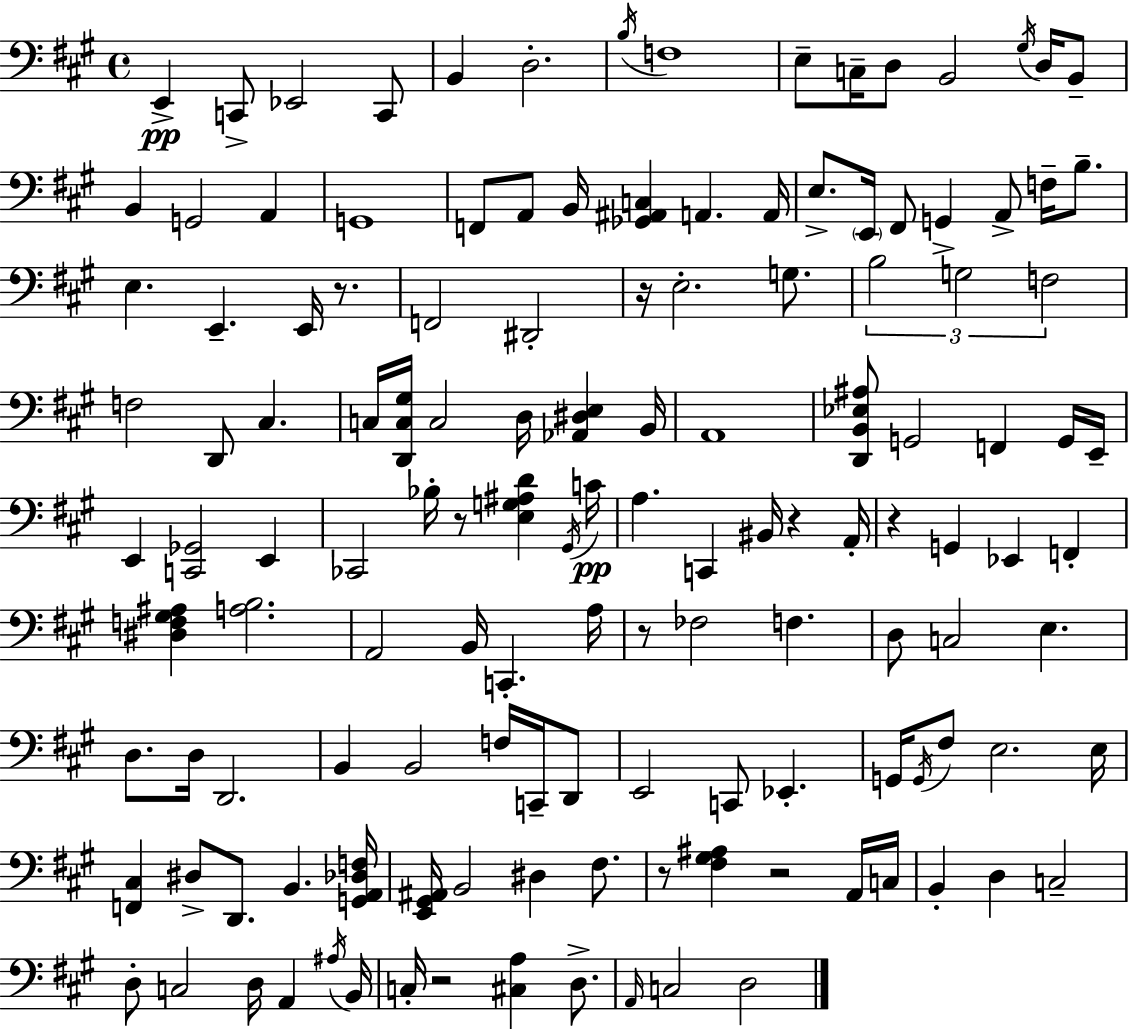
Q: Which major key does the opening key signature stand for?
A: A major